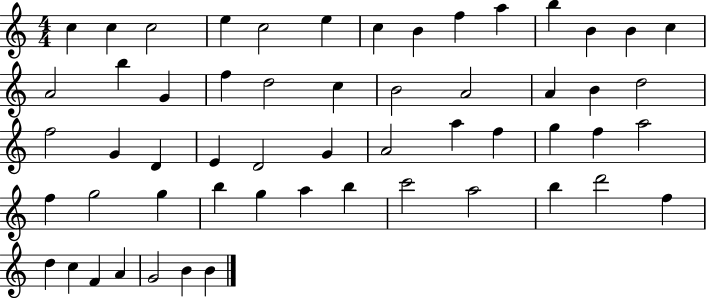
{
  \clef treble
  \numericTimeSignature
  \time 4/4
  \key c \major
  c''4 c''4 c''2 | e''4 c''2 e''4 | c''4 b'4 f''4 a''4 | b''4 b'4 b'4 c''4 | \break a'2 b''4 g'4 | f''4 d''2 c''4 | b'2 a'2 | a'4 b'4 d''2 | \break f''2 g'4 d'4 | e'4 d'2 g'4 | a'2 a''4 f''4 | g''4 f''4 a''2 | \break f''4 g''2 g''4 | b''4 g''4 a''4 b''4 | c'''2 a''2 | b''4 d'''2 f''4 | \break d''4 c''4 f'4 a'4 | g'2 b'4 b'4 | \bar "|."
}